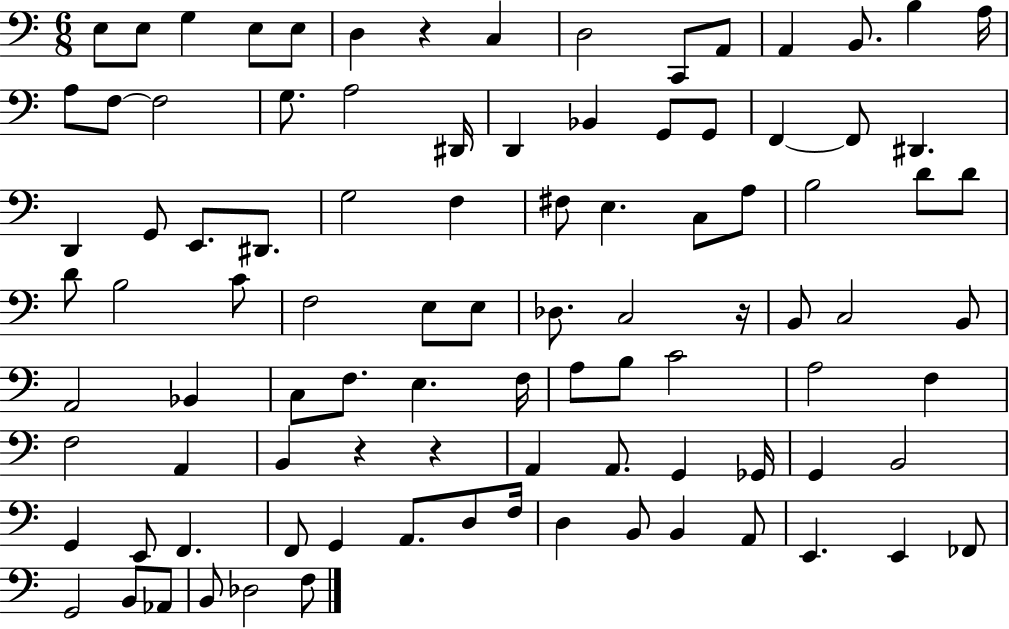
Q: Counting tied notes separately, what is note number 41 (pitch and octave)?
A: D4